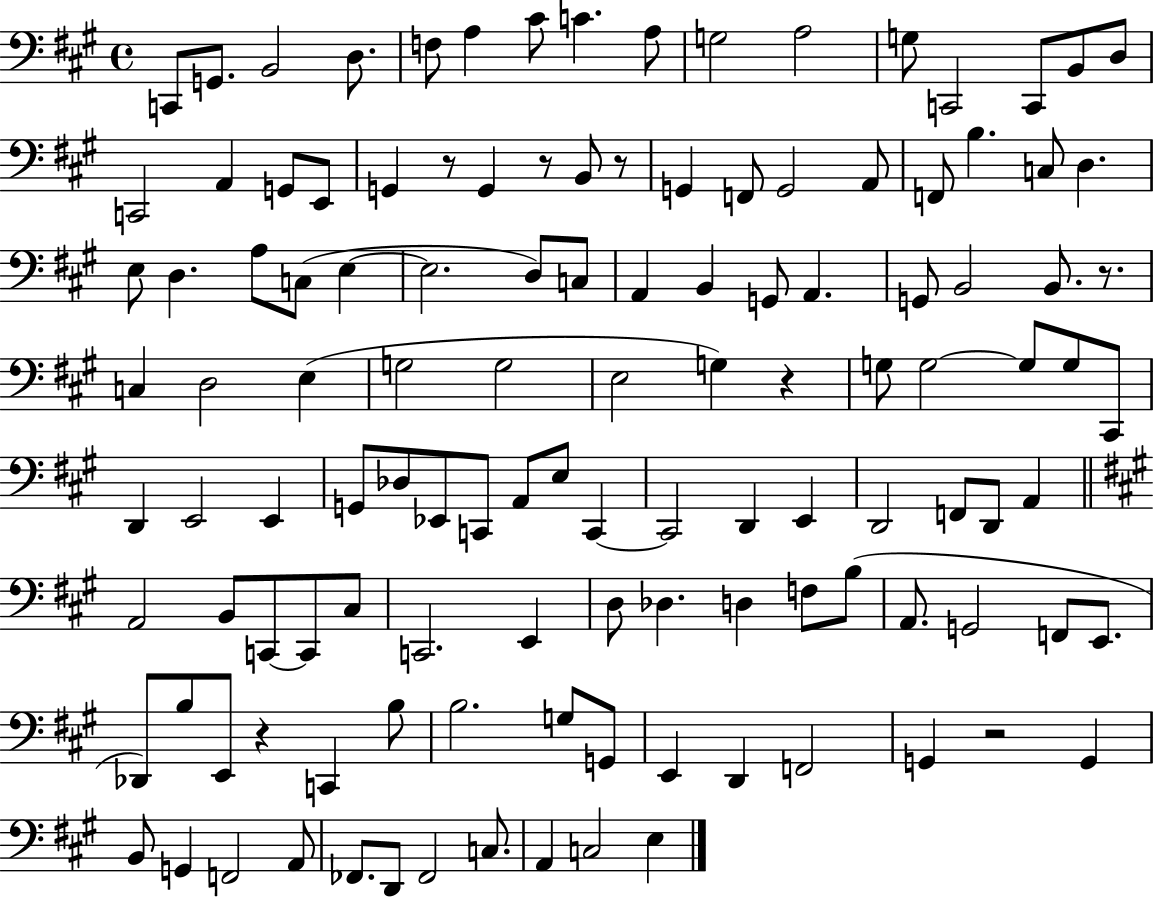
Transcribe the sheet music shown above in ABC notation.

X:1
T:
M:C
L:1/8
K:A clef=bass
=C,, =G,,3/2 B,,4 D,3/2 | =F, A,2 C =C3 A, | =G,4 A,4 | =G, =C,,4 =C,, B,, D, |
=C,,4 A,,2 =G,, E,, | =G,,2 z =G,,2 z B,, z | =G,,2 =F,, =G,,4 A,, | =F,, B,3 =C, D,3 |
E, D,3 A, (=C, E,2- | E,6 D,) =C, | A,,2 B,,2 =G,, A,,3 | =G,, B,,4 B,,3/2 z3/2 |
=C,2 D,4 (E,2 | =G,4 =G,4 | E,4 =G,2) z2 | =G, =G,4- =G, =G, C,, |
D,,2 E,,4 E,,2 | =G,, _D, _E,, =C,, A,, =E, =C,,2- | =C,,4 D,,2 E,,2 | D,,4 =F,, D,, A,,2 ||
K:A clef=bass
A,,4 B,, =C,,- =C,, ^C, | =C,,6 E,,2 | D, _D,3 =D,2 =F, (B, | A,,3/2 =G,,4 =F,, E,,3/2 |
_D,,) B, E,, z2 =C,,2 B, | B,6 =G, =G,, | E,,2 D,,2 =F,,4 | =G,,2 z4 =G,,2 |
B,, =G,,2 =F,,4 A,, | _F,,3/2 D,, _F,,4 =C,3/2 | A,,2 =C,4 E,2 |]